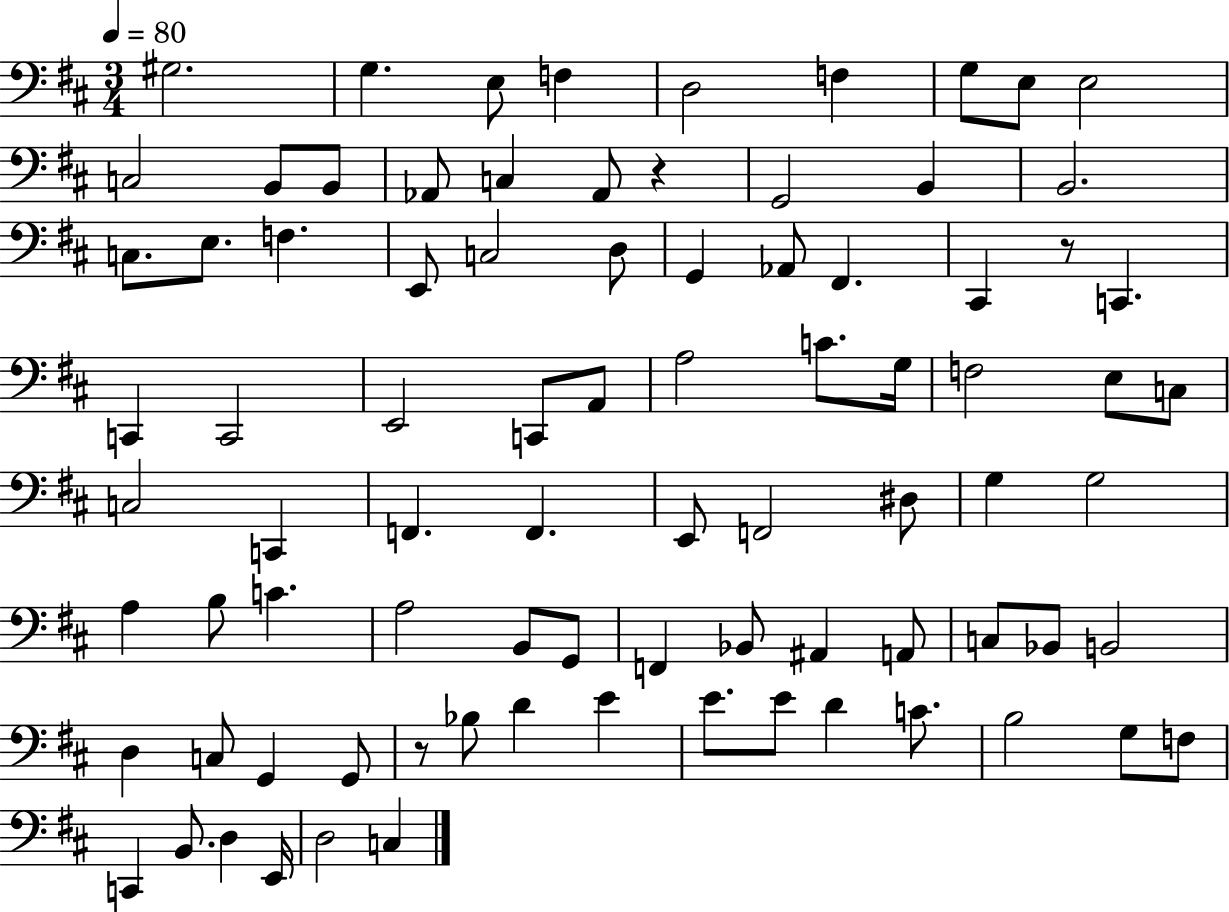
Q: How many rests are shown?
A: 3